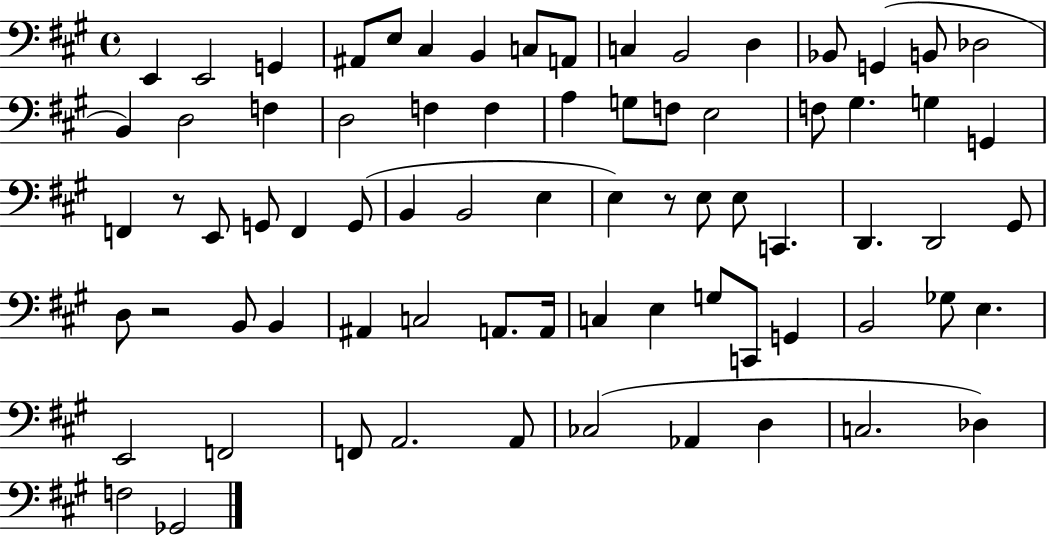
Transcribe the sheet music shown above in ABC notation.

X:1
T:
M:C
L:1/8
K:A clef=bass
E,,2 E,,4 =G,,2 | ^A,, E, C,2 B,,2 =C, =A,, | =C,2 B,,4 D,2 | _B,, (=G,,2 =B,, _D,4 |
B,,2) D,4 =F,2 | D,4 =F,2 =F,2 | A,2 =G, =F, E,4 | =F, G,3 =G,2 =G,,2 |
=F,,2 z E,, =G,, =F,,2 (=G,, | B,,2 B,,4 E,2 | E,2) z E, E, =C,,3 | D,,3 D,,4 G,, |
D, z4 B,, B,,2 | ^A,,2 =C,4 =A,,3/2 =A,,/2 | =C,2 E,2 =G, =C,, =G,,2 | B,,4 _G, E,3 |
E,,4 =F,,4 | =F,, A,,6 A,, | (_C,4 _A,,2 D,2 | =C,6 _D,2) |
=F,4 _G,,4 |]